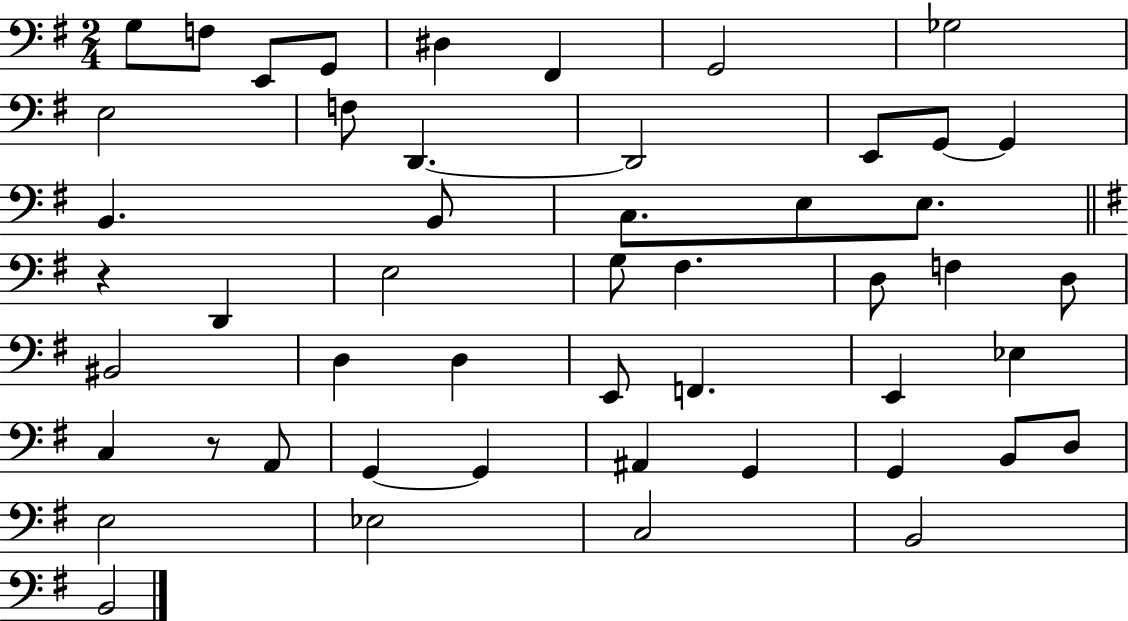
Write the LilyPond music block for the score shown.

{
  \clef bass
  \numericTimeSignature
  \time 2/4
  \key g \major
  g8 f8 e,8 g,8 | dis4 fis,4 | g,2 | ges2 | \break e2 | f8 d,4.~ | d,2 | e,8 g,8~ g,4 | \break b,4. b,8 | c8. e8 e8. | \bar "||" \break \key e \minor r4 d,4 | e2 | g8 fis4. | d8 f4 d8 | \break bis,2 | d4 d4 | e,8 f,4. | e,4 ees4 | \break c4 r8 a,8 | g,4~ g,4 | ais,4 g,4 | g,4 b,8 d8 | \break e2 | ees2 | c2 | b,2 | \break b,2 | \bar "|."
}